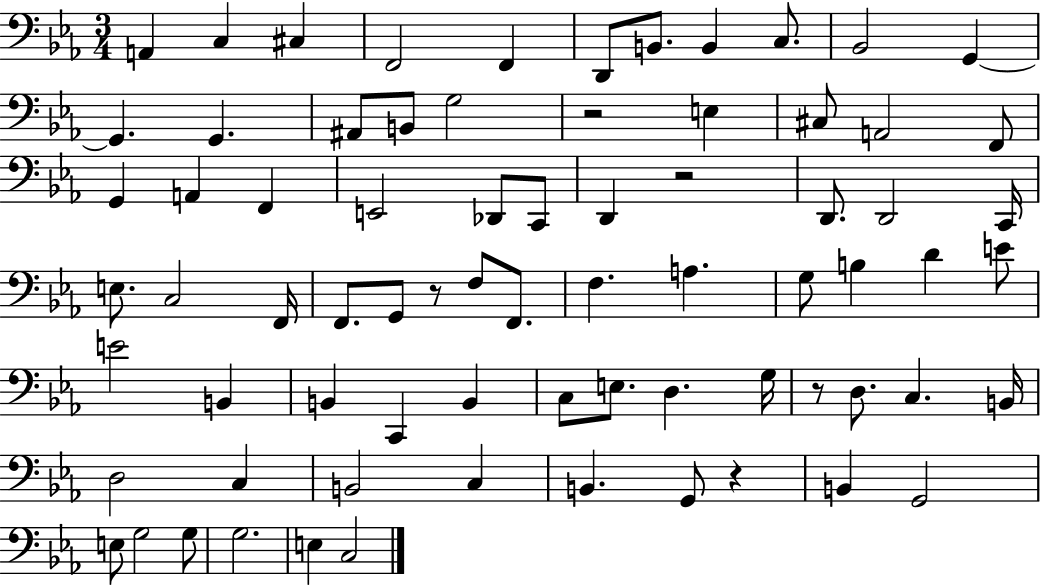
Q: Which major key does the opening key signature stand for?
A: Eb major